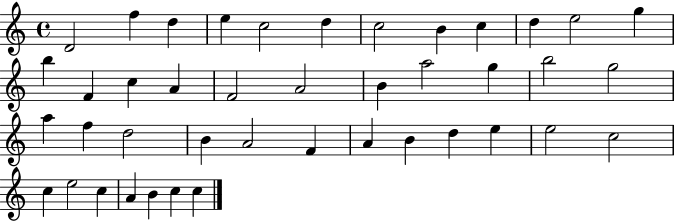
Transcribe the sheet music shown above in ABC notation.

X:1
T:
M:C
L:1/8
K:C
D4 f2 d2 | e2 c4 d2 | c4 B2 c2 | d2 e4 g2 |
b2 F2 c2 A2 | F4 A4 | B2 a4 g2 | b4 g4 |
a2 f2 d4 | B2 A4 F2 | A2 B2 d2 e2 | e4 c4 |
c2 e4 c2 | A2 B2 c2 c2 |]